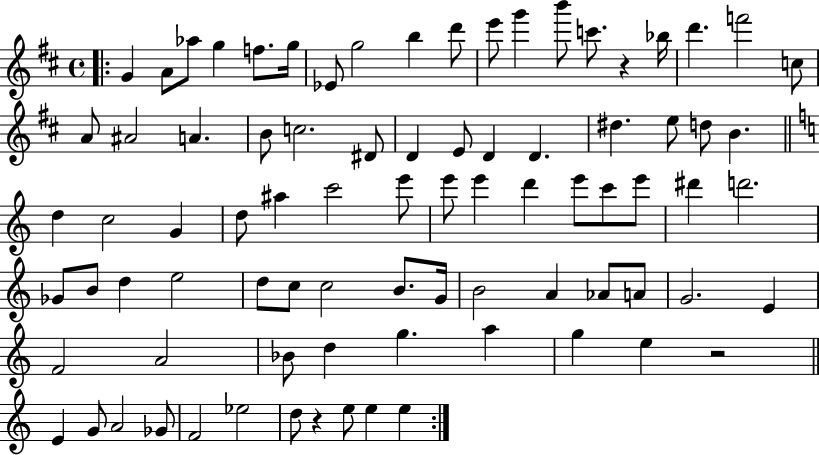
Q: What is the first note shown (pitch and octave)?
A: G4